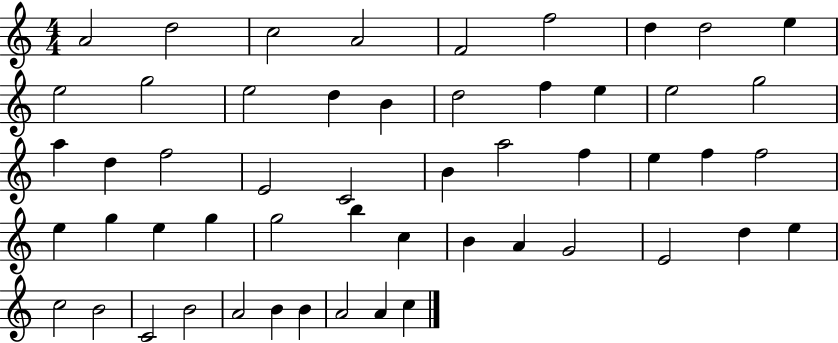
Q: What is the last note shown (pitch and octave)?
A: C5